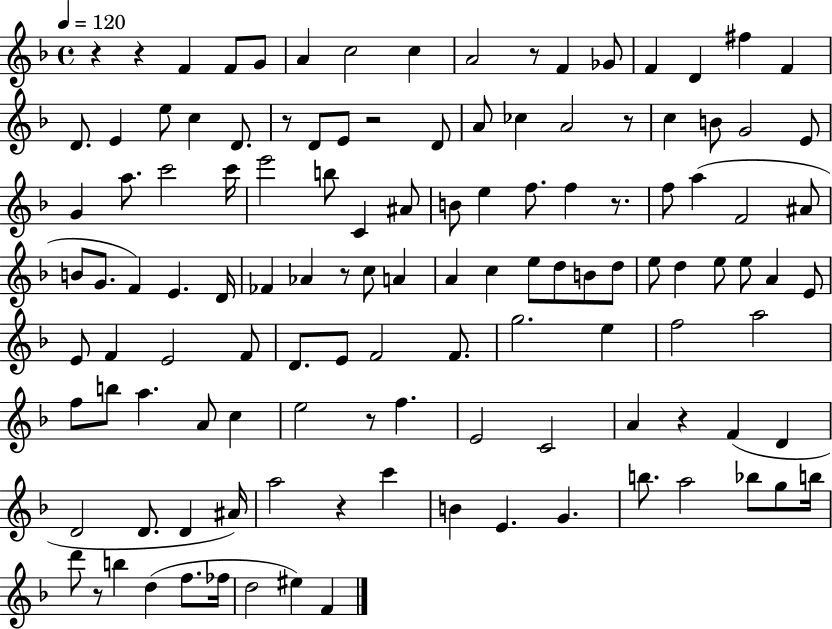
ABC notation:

X:1
T:
M:C
L:1/8
Q:1/4=120
K:F
z2 z2 F2 F G | A2 c4 c2 | A4 z F2 _G | F2 D2 ^f2 =F2 |
D3/2 E2 e c2 D3/2 | z D E z4 D | A _c2 A4 z | c2 =B G4 E |
G2 a3/2 c'4 c'/2 | e'4 =b C2 ^A | =B e2 f3/2 f2 z3/2 | f (a2 F4 ^A |
=B G3/2 F2) E3 D/2 | _F2 _A2 z c =A2 | A2 c2 e d =B d | e d2 e e A2 E |
E F2 E4 F | D3/2 E F4 F3/2 | g6 e2 | f4 a4 |
f =b a3 A c2 | e4 z f3 | E4 C4 | A2 z2 (F2 D2 |
D4 D3/2 D2 ^A/2) | a4 z2 c'2 | =B2 E3 G3 | =b3/2 a4 _b g =b/2 |
d' z =b2 (d2 f3/2 _f/2 | d4 ^e2) F2 |]